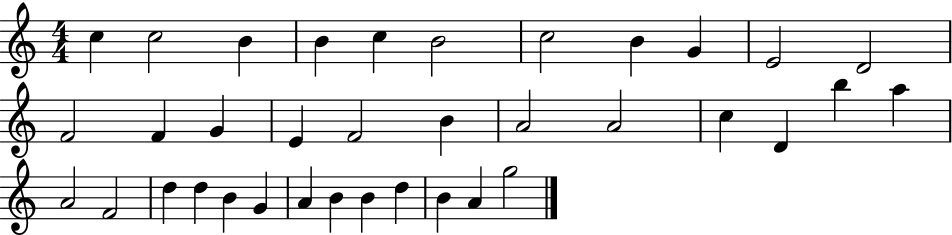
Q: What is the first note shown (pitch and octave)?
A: C5